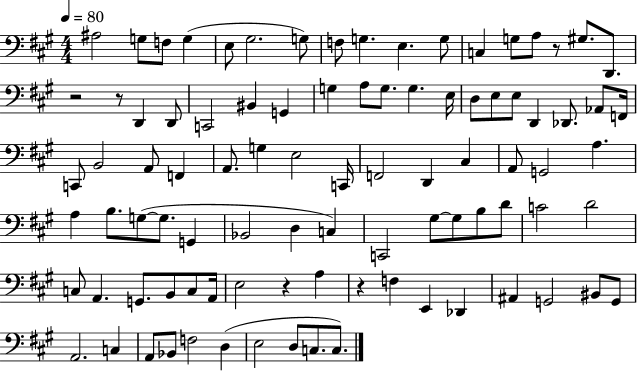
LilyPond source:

{
  \clef bass
  \numericTimeSignature
  \time 4/4
  \key a \major
  \tempo 4 = 80
  ais2 g8 f8 g4( | e8 gis2. g8) | f8 g4. e4. g8 | c4 g8 a8 r8 gis8. d,8. | \break r2 r8 d,4 d,8 | c,2 bis,4 g,4 | g4 a8 g8. g4. e16 | d8 e8 e8 d,4 des,8. aes,8 f,16 | \break c,8 b,2 a,8 f,4 | a,8. g4 e2 c,16 | f,2 d,4 cis4 | a,8 g,2 a4. | \break a4 b8. g8~( g8. g,4 | bes,2 d4 c4) | c,2 gis8~ gis8 b8 d'8 | c'2 d'2 | \break c8 a,4. g,8. b,8 c8 a,16 | e2 r4 a4 | r4 f4 e,4 des,4 | ais,4 g,2 bis,8 g,8 | \break a,2. c4 | a,8 bes,8 f2 d4( | e2 d8 c8. c8.) | \bar "|."
}